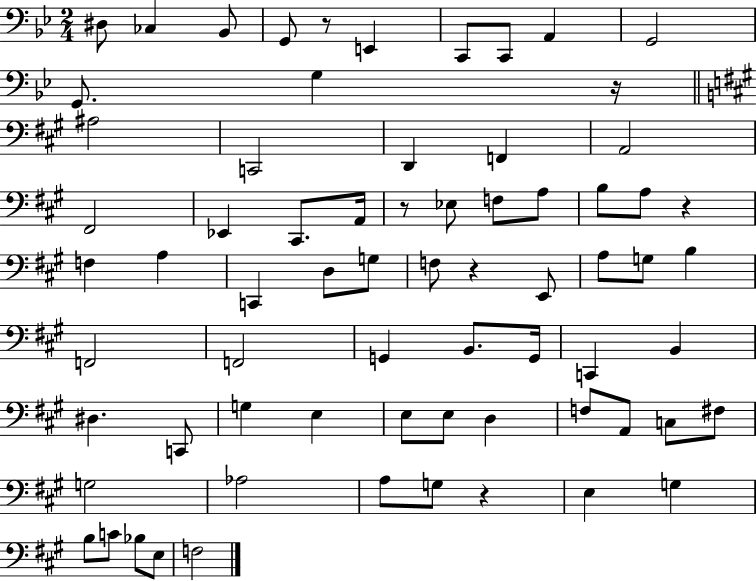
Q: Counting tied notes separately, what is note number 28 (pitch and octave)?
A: C2